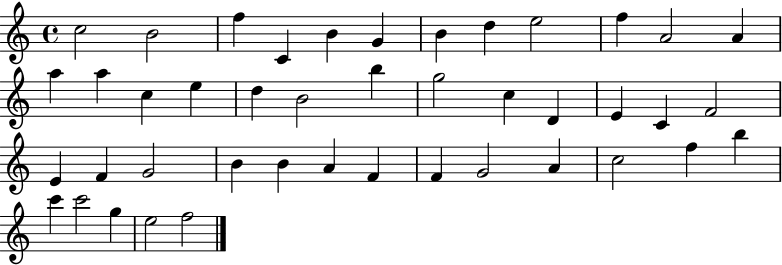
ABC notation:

X:1
T:
M:C
L:1/8
K:C
c4 B4 | f2 C2 B2 G2 | B2 d2 e4 | f2 A4 A2 |
a2 a2 c2 e2 | d2 B4 b2 | g4 c2 D2 | E2 C2 F4 |
E2 F2 G4 | B2 B2 A2 F2 | F2 G4 A2 | c4 f2 b2 |
c'2 c'4 g2 | e4 f4 |]